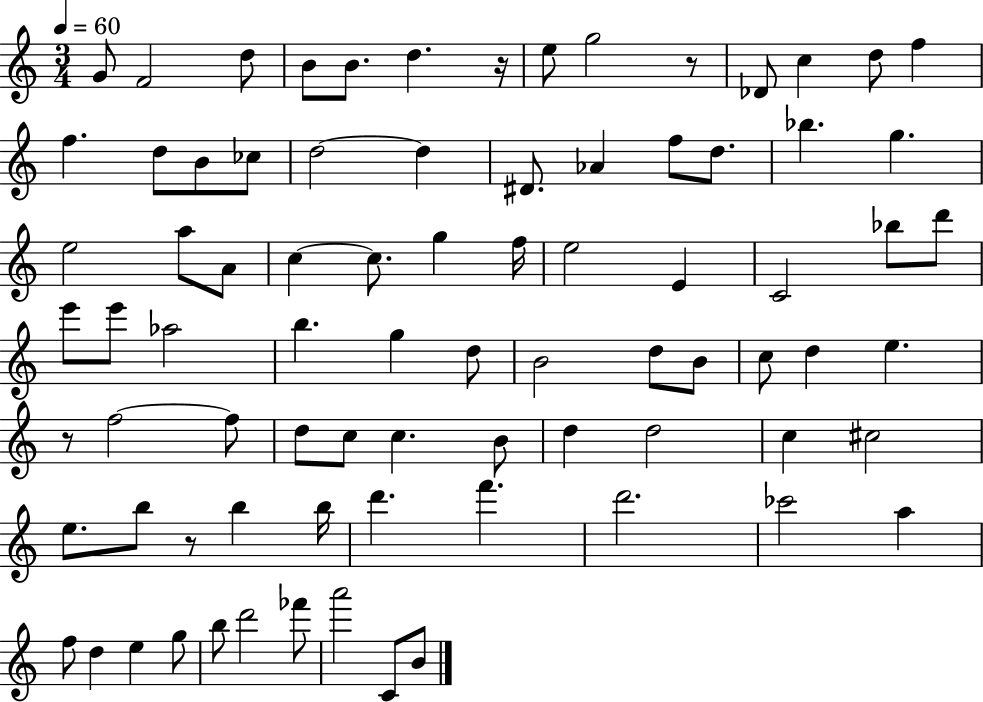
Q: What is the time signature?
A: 3/4